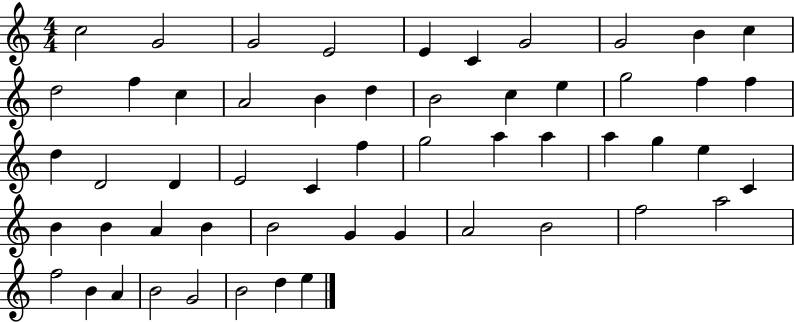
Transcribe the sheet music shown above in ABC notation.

X:1
T:
M:4/4
L:1/8
K:C
c4 G4 | G4 E4 | E2 C2 G4 | G4 B2 c2 |
d4 f2 c2 | A4 B2 d2 | B4 c2 e2 | g4 f2 f2 |
d2 D4 D2 | E4 C2 f2 | g4 a2 a2 | a2 g2 e2 C2 |
B2 B2 A2 B2 | B4 G2 G2 | A4 B4 | f4 a4 |
f4 B2 A2 | B4 G4 | B4 d2 e2 |]